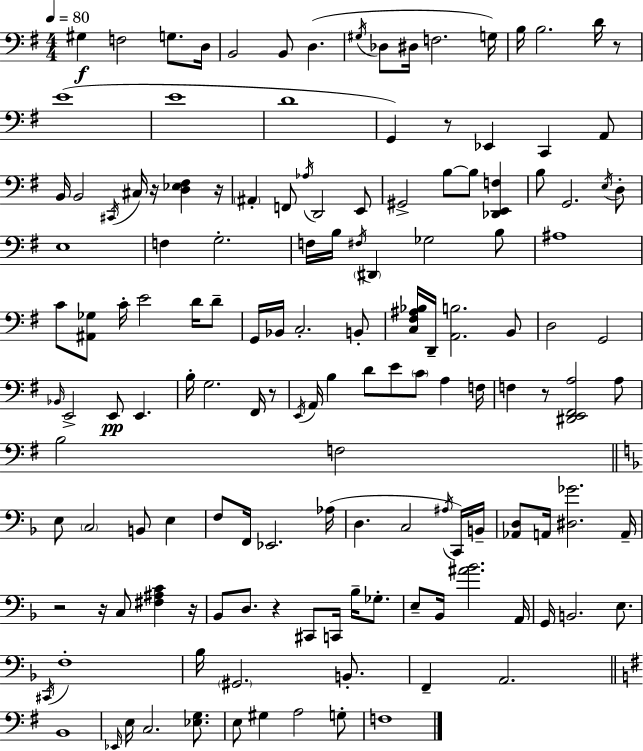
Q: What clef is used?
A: bass